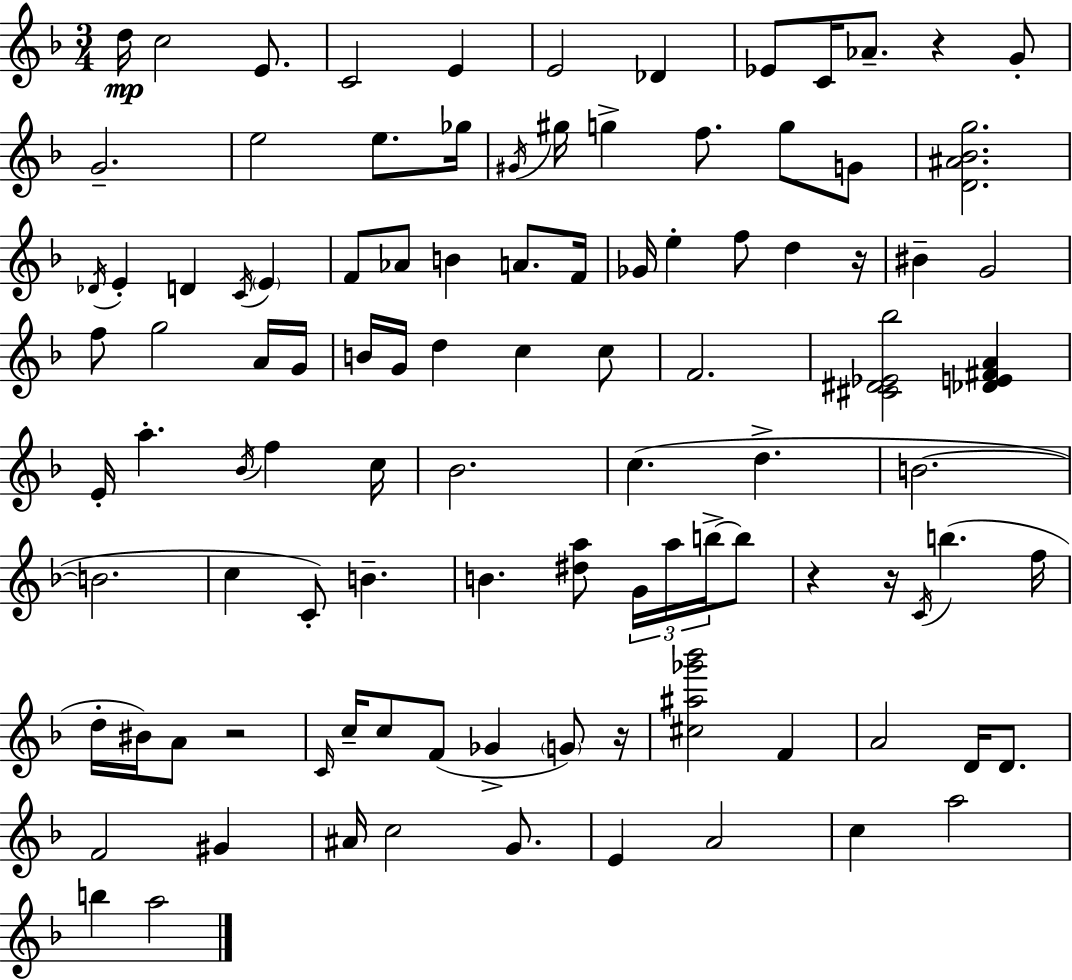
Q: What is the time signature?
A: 3/4